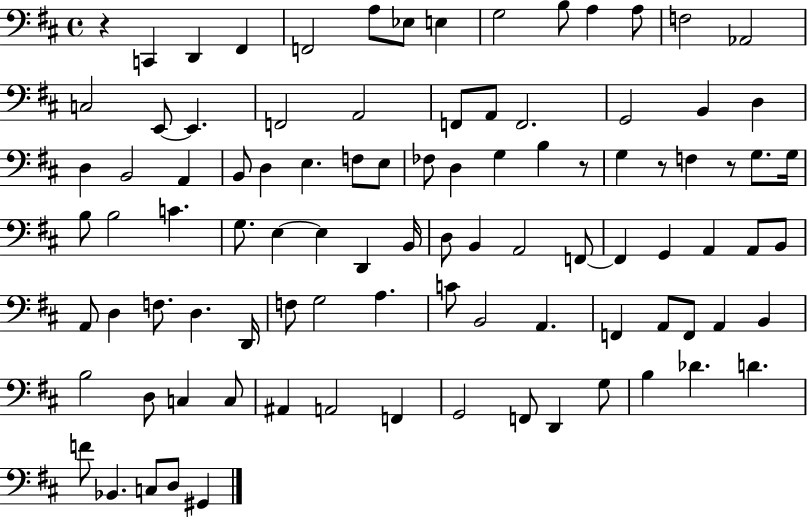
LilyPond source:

{
  \clef bass
  \time 4/4
  \defaultTimeSignature
  \key d \major
  r4 c,4 d,4 fis,4 | f,2 a8 ees8 e4 | g2 b8 a4 a8 | f2 aes,2 | \break c2 e,8~ e,4. | f,2 a,2 | f,8 a,8 f,2. | g,2 b,4 d4 | \break d4 b,2 a,4 | b,8 d4 e4. f8 e8 | fes8 d4 g4 b4 r8 | g4 r8 f4 r8 g8. g16 | \break b8 b2 c'4. | g8. e4~ e4 d,4 b,16 | d8 b,4 a,2 f,8~ | f,4 g,4 a,4 a,8 b,8 | \break a,8 d4 f8. d4. d,16 | f8 g2 a4. | c'8 b,2 a,4. | f,4 a,8 f,8 a,4 b,4 | \break b2 d8 c4 c8 | ais,4 a,2 f,4 | g,2 f,8 d,4 g8 | b4 des'4. d'4. | \break f'8 bes,4. c8 d8 gis,4 | \bar "|."
}